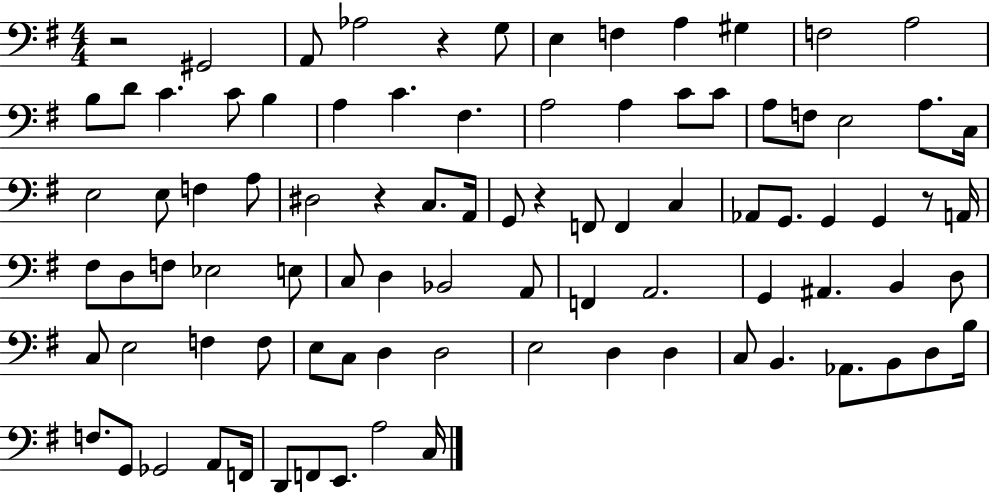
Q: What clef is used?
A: bass